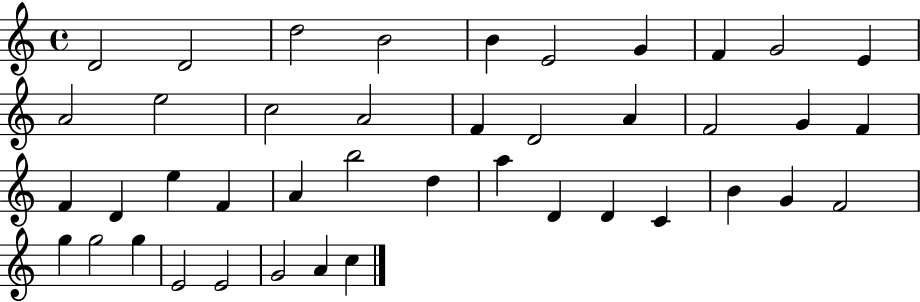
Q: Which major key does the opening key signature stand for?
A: C major